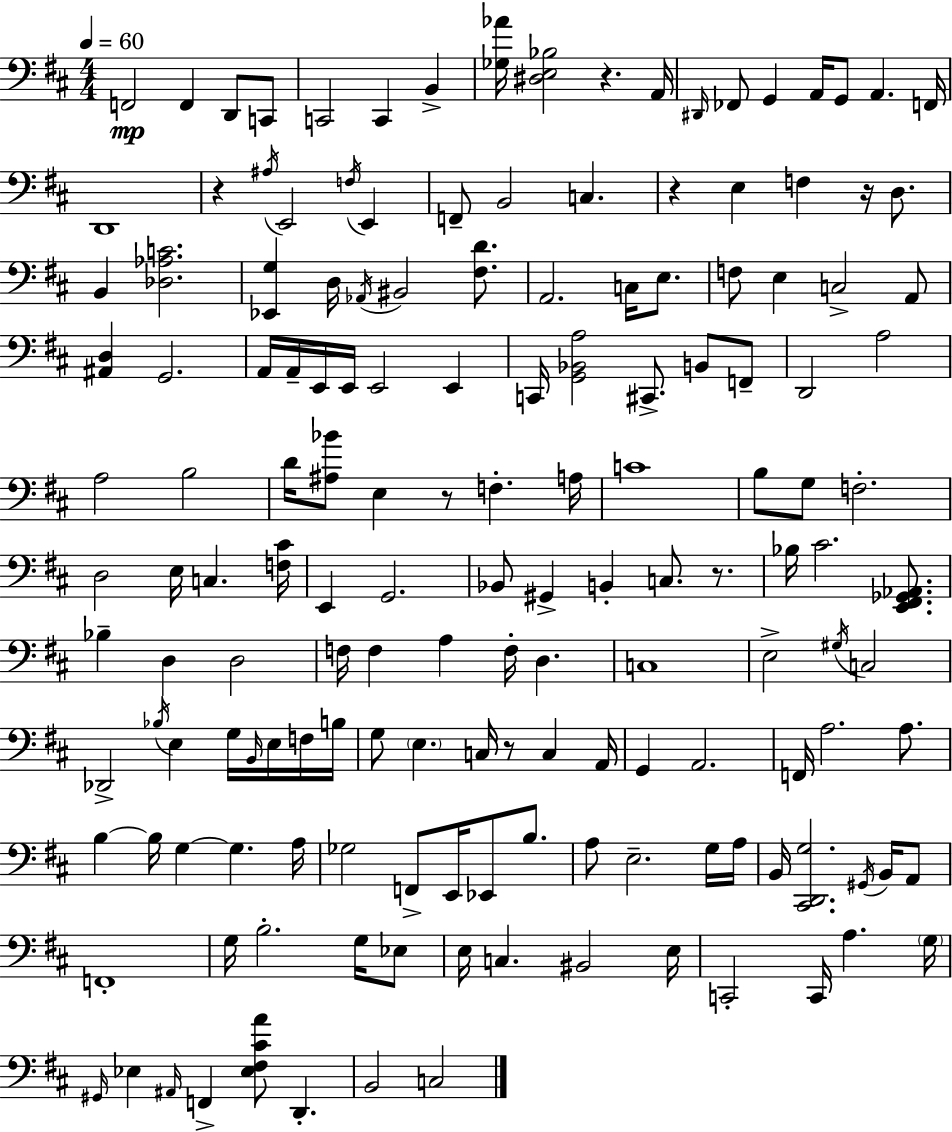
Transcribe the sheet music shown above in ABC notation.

X:1
T:
M:4/4
L:1/8
Q:1/4=60
K:D clef=bass
!mp!=F,,4 =F,,2 D,, =C,, | =C,,4 =C,,2 !accent!B,,2 | [_G,_A]/2 [^D,E,_B,]4 z3 =A,,/2 | {^D,,/2} _F,, G,,2 A,,/2 G,, A,,3 =F,,/2 |
D,,8 | z2 {/^A,/2} E,,4 {/=F,/2} E,,2 | !tenuto!=F,, B,,4 =C,3 | z2 E,2 =F,2 z/2 D,3/2 |
B,,2 [_D,_A,=C]6 | [_E,,G,]2 D,/2 {/_A,,/2} ^B,,4 [F,D]3/2 | A,,6 =C,/2 E,3/2 | =F, E,2 !accent!=C,4 A,, |
[^A,,D,]2 G,,6 | A,,/2 !tenuto!A,,/2 E,,/2 E,,/2 E,,4 E,,2 | =C,,/2 [G,,_B,,A,]4 !accent!^C,,3/2 =B,, !tenuto!=F,, | D,,4 A,4 |
A,4 B,4 | D/2 [^A,_B] E,2 z .=F,3 =A,/2 | =C8 | B, G, .=F,6 |
D,4 E,/2 =C,3 [=F,^C]/2 | E,,2 G,,6 | _B,, !accent!^G,,2 .=B,,2 =C,3/2 z3/2 | _B,/2 C6 [E,,F,,_G,,_A,,]3/2 |
!tenuto!_B,2 D,2 D,4 | =F,/2 =F,2 A,2 .=F,/2 D,3 | =C,8 | !accent!E,4 {/^G,/2} =C,4 |
!accent!_D,,4 {/_B,/2} E,2 G,/2 {=B,,/2} E,/2 =F,/2 =B,/2 | G, E,3 =C,/2 z =C,2 A,,/2 | G,,2 A,,6 | =F,,/2 A,6 A,3/2 |
B,2- B,/2 G,2- G,3 A,/2 | _G,4 !accent!=F,, E,,/2 _E,, B,3/2 | A, !tenuto!E,6 G,/2 A,/2 | B,,/2 [C,,D,,G,]6 {/^G,,/2} B,,/2 A,, |
.=F,,8 | G,/2 .B,6 G,/2 _E, | E,/2 =C,3 ^B,,4 E,/2 | .=C,,4 =C,,/2 A,3 G,/2 |
{^G,,/2} _E,2 {^A,,/2} !accent!=F,,2 [_E,^F,C=A] .D,,3 | B,,4 =C,4 |]